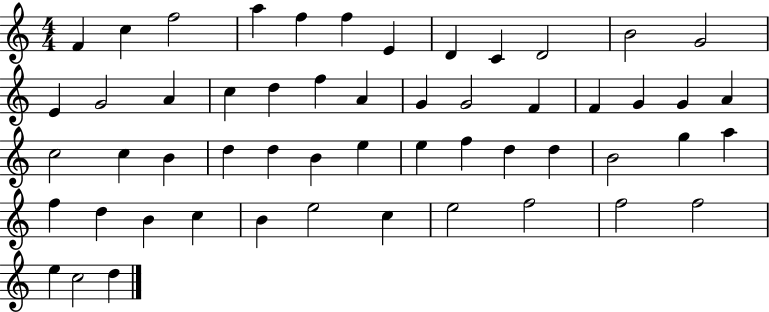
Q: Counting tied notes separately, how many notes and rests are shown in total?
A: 54